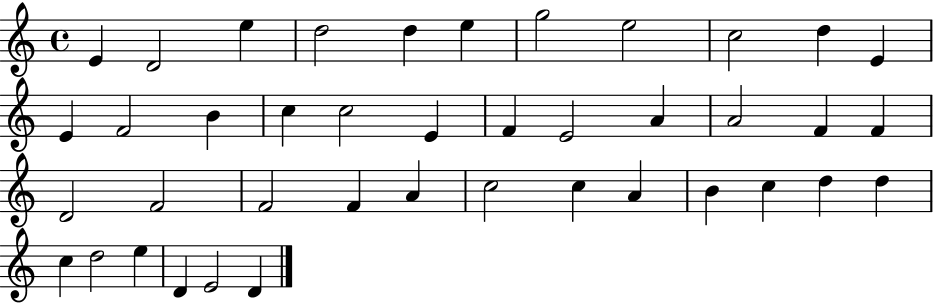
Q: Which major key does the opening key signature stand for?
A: C major